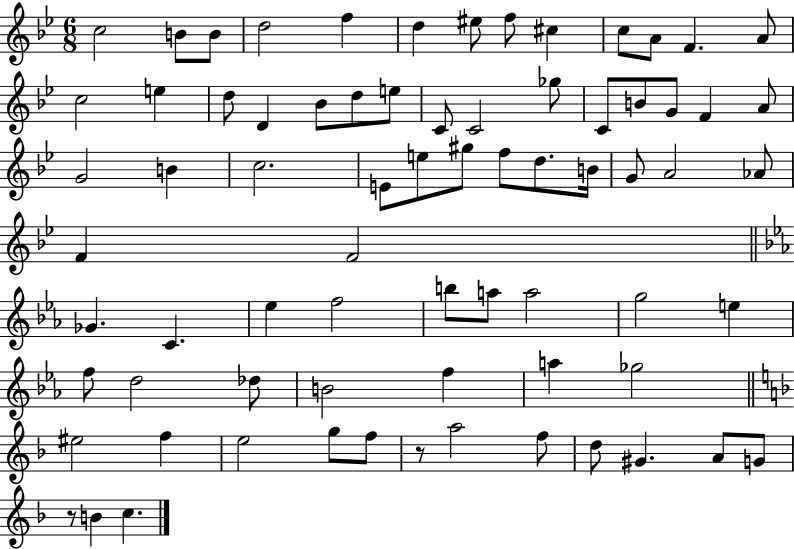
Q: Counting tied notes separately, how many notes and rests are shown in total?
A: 73